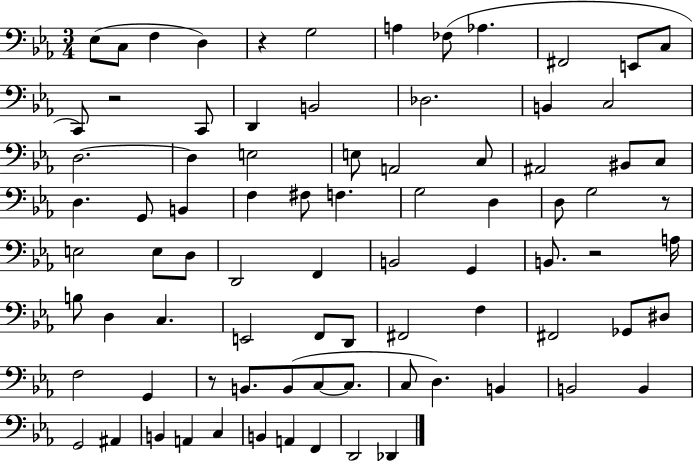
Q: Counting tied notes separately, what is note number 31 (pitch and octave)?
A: F3